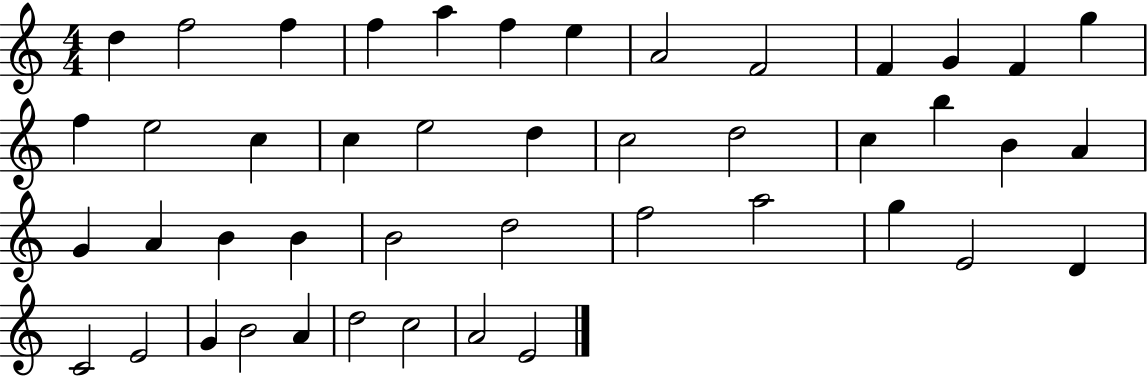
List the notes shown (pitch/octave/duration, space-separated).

D5/q F5/h F5/q F5/q A5/q F5/q E5/q A4/h F4/h F4/q G4/q F4/q G5/q F5/q E5/h C5/q C5/q E5/h D5/q C5/h D5/h C5/q B5/q B4/q A4/q G4/q A4/q B4/q B4/q B4/h D5/h F5/h A5/h G5/q E4/h D4/q C4/h E4/h G4/q B4/h A4/q D5/h C5/h A4/h E4/h